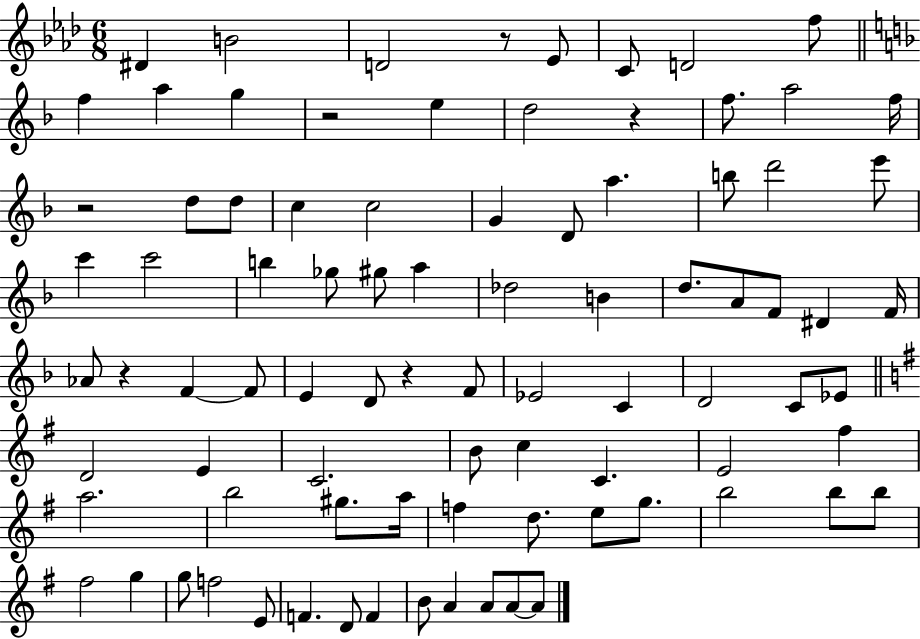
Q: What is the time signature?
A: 6/8